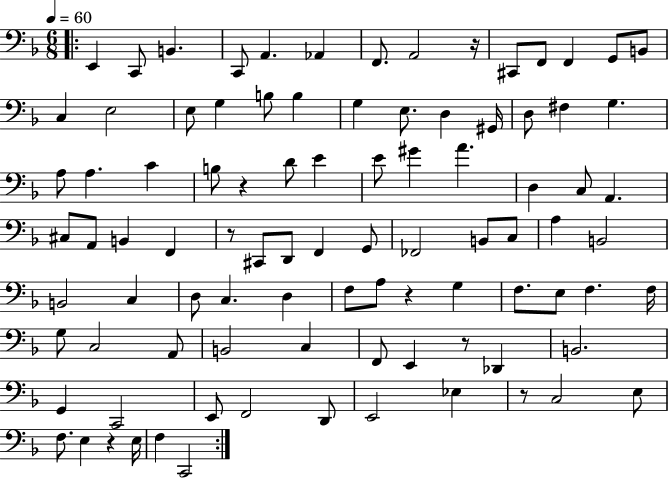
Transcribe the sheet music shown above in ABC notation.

X:1
T:
M:6/8
L:1/8
Q:1/4=60
K:F clef=bass
|: E,,2 C,, =B,,3 | C,, A,,3 _A,,2 | F,,3/2 A,,4 z/2 | ^C,, F,, F,,2 G,, =B,, |
C,2 E,4 | E, G,2 =B, =B,2 | G,2 E,3/2 D,2 ^G,,/2 | D, ^F,2 G,3 |
A, A,3 C2 | =B, z2 D E2 | E ^G2 A3 | D,2 C, A,,3 |
^C, A,, =B,,2 F,,2 | z ^C,, D,, F,,2 G,, | _F,,4 =B,, C, | A,2 =B,,4 |
=B,,4 C,2 | D, C,3 D,2 | F, A, z2 G,2 | F,3/2 E, F,3 F,/2 |
G, C,4 A,, | =B,,4 C,2 | F,, E,,2 z _D,,2 | =B,,6 |
G,,2 C,,4 | E,, F,,4 D,, | E,,4 _E,2 | z C,4 E, |
F,3/2 E,2 z2 E,/2 | F,2 C,,4 :|